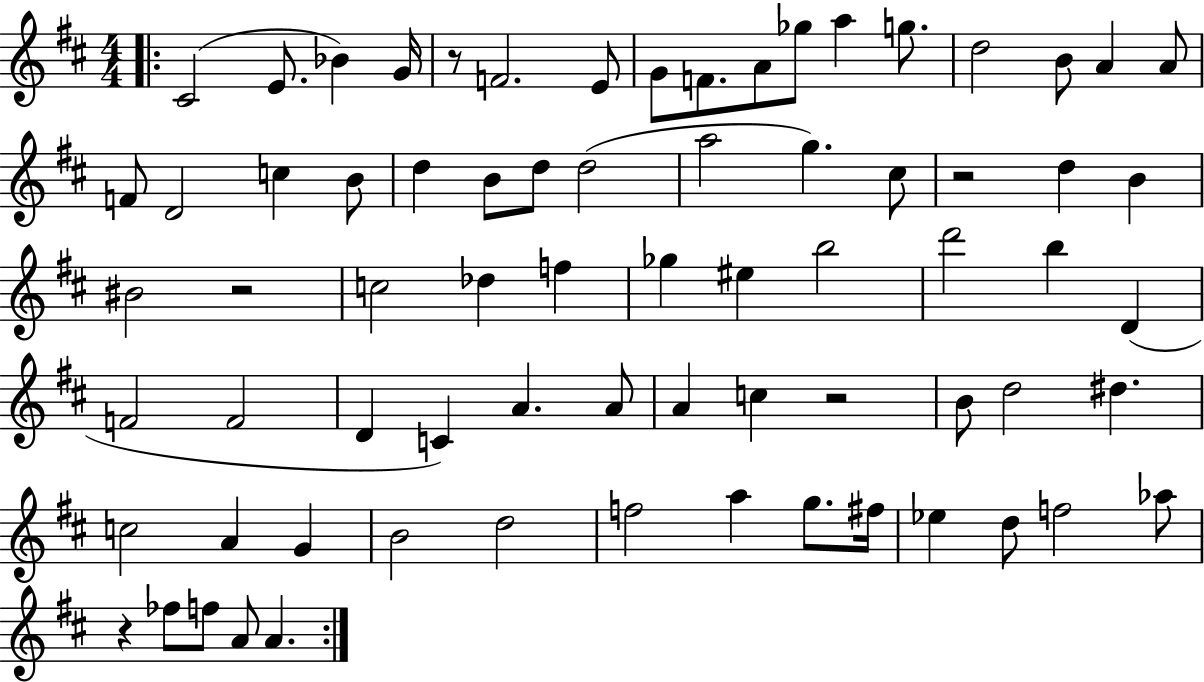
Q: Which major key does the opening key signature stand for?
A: D major